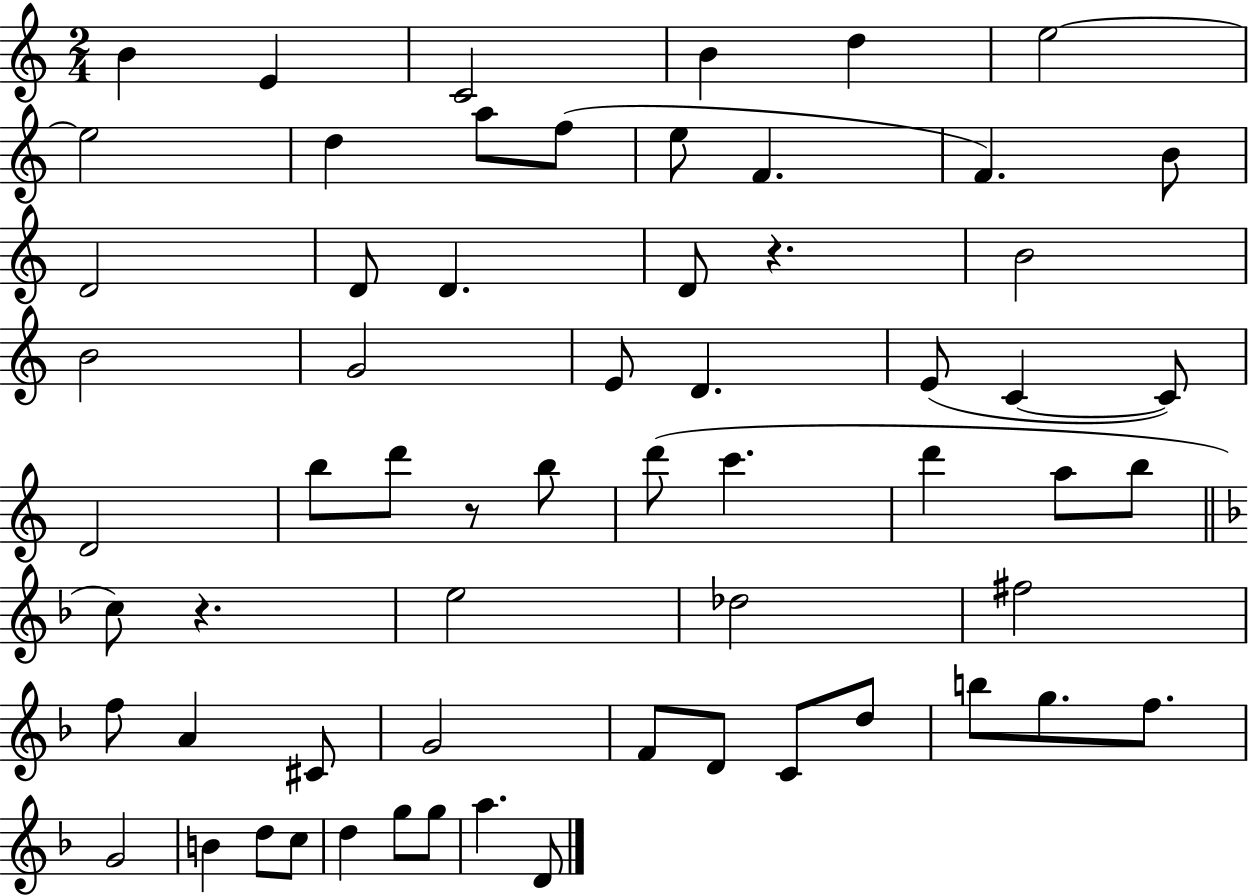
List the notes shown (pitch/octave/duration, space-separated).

B4/q E4/q C4/h B4/q D5/q E5/h E5/h D5/q A5/e F5/e E5/e F4/q. F4/q. B4/e D4/h D4/e D4/q. D4/e R/q. B4/h B4/h G4/h E4/e D4/q. E4/e C4/q C4/e D4/h B5/e D6/e R/e B5/e D6/e C6/q. D6/q A5/e B5/e C5/e R/q. E5/h Db5/h F#5/h F5/e A4/q C#4/e G4/h F4/e D4/e C4/e D5/e B5/e G5/e. F5/e. G4/h B4/q D5/e C5/e D5/q G5/e G5/e A5/q. D4/e